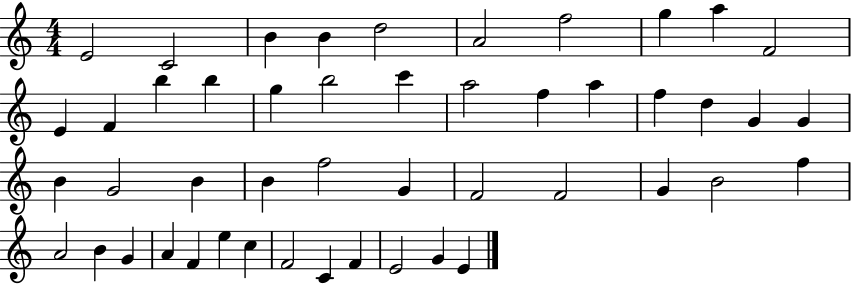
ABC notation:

X:1
T:
M:4/4
L:1/8
K:C
E4 C4 | B2 B2 d4 | A4 f4 | g2 a2 F4 |
E2 F2 b2 b2 | g2 b4 c'2 | a4 f2 a2 | f2 d2 G2 G2 |
B2 G4 B2 | B2 f4 G2 | F4 F4 | G2 B4 f2 |
A4 B2 G2 | A2 F2 e2 c2 | F4 C2 F2 | E4 G2 E2 |]